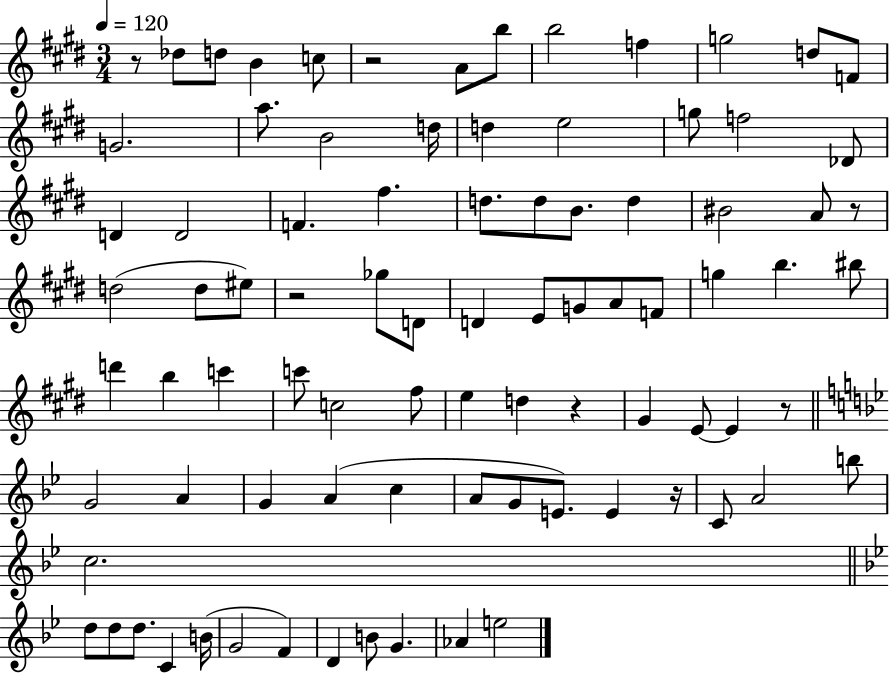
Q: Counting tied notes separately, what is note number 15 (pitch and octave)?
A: D5